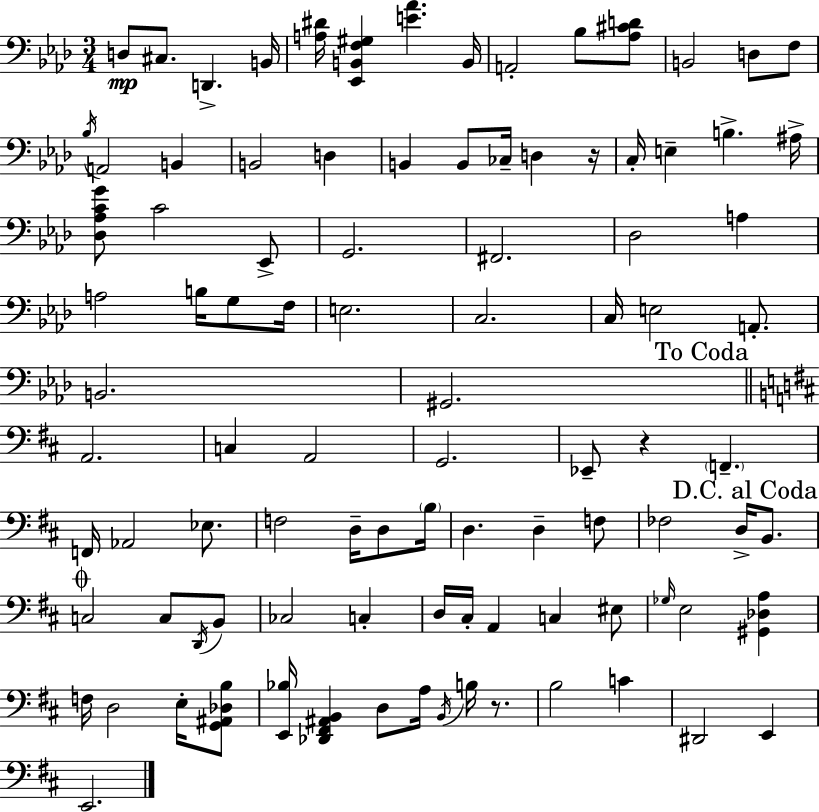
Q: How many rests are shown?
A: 3